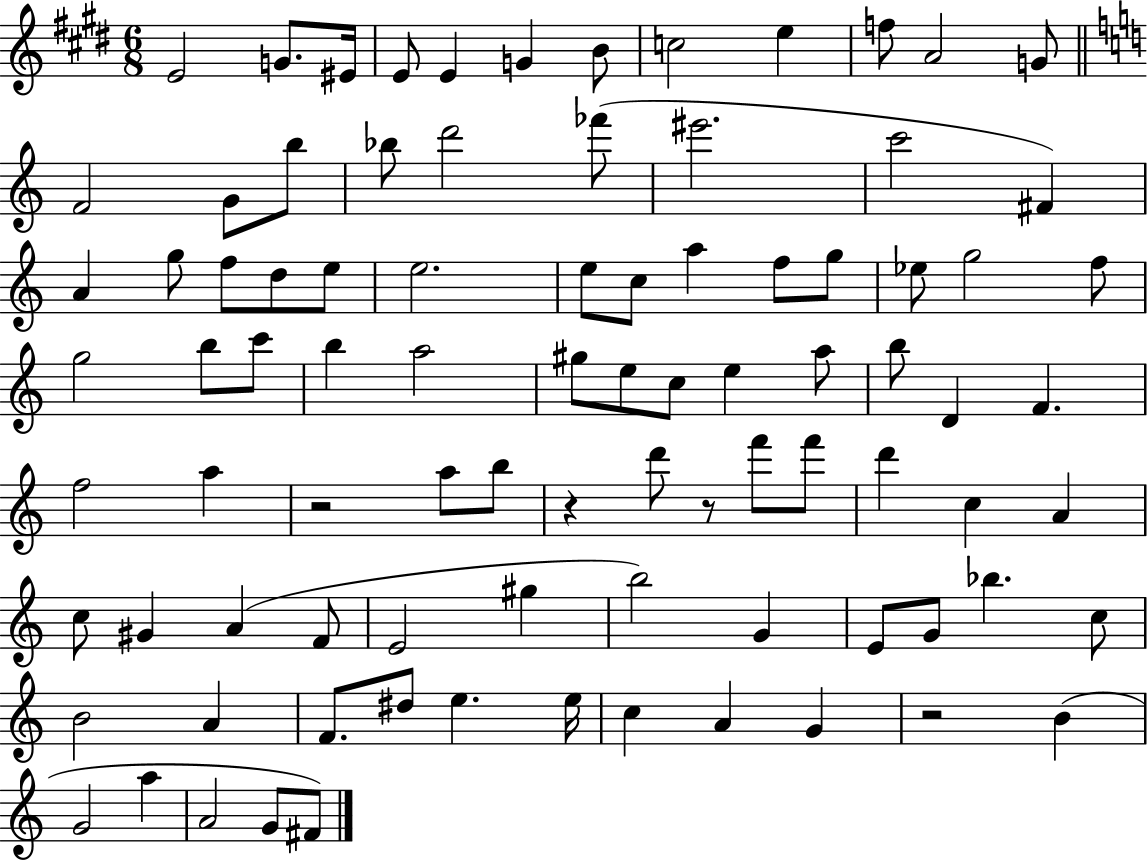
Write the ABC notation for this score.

X:1
T:
M:6/8
L:1/8
K:E
E4 =G3/2 ^E/2 | E E2 =G2 B | =c4 e2 | =f A4 =G ||
K:C
F4 G b | _b d'4 (_f' | ^e'6 | c'4 ^F2) |
A2 g f d e | e6 | e c a2 f g | _e g4 f |
g4 b c' | b2 a4 | ^g e c e2 a | b D2 F3 |
f4 a2 | z4 a b | z2 d' z f' f' | d'2 c2 A2 |
c ^G2 (A2 F | E4 ^g2 | b4) G2 | E G _b3 c |
B4 A2 | F3/2 ^d e3 e/2 | c2 A2 G2 | z4 (B2 |
G4 a2 | A4 G ^F) |]